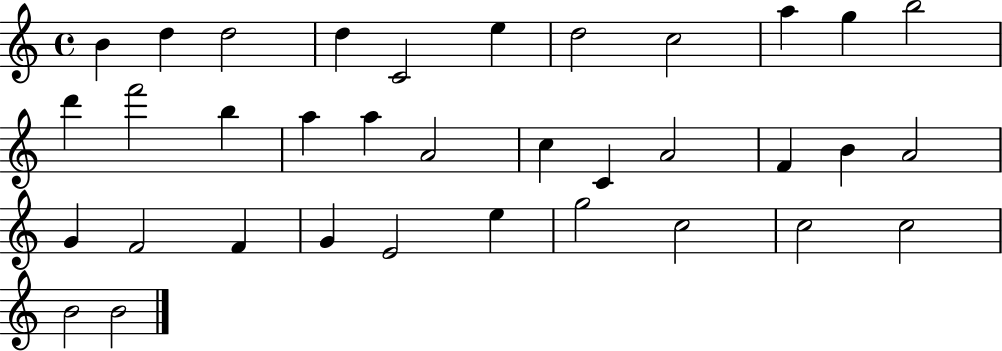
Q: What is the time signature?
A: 4/4